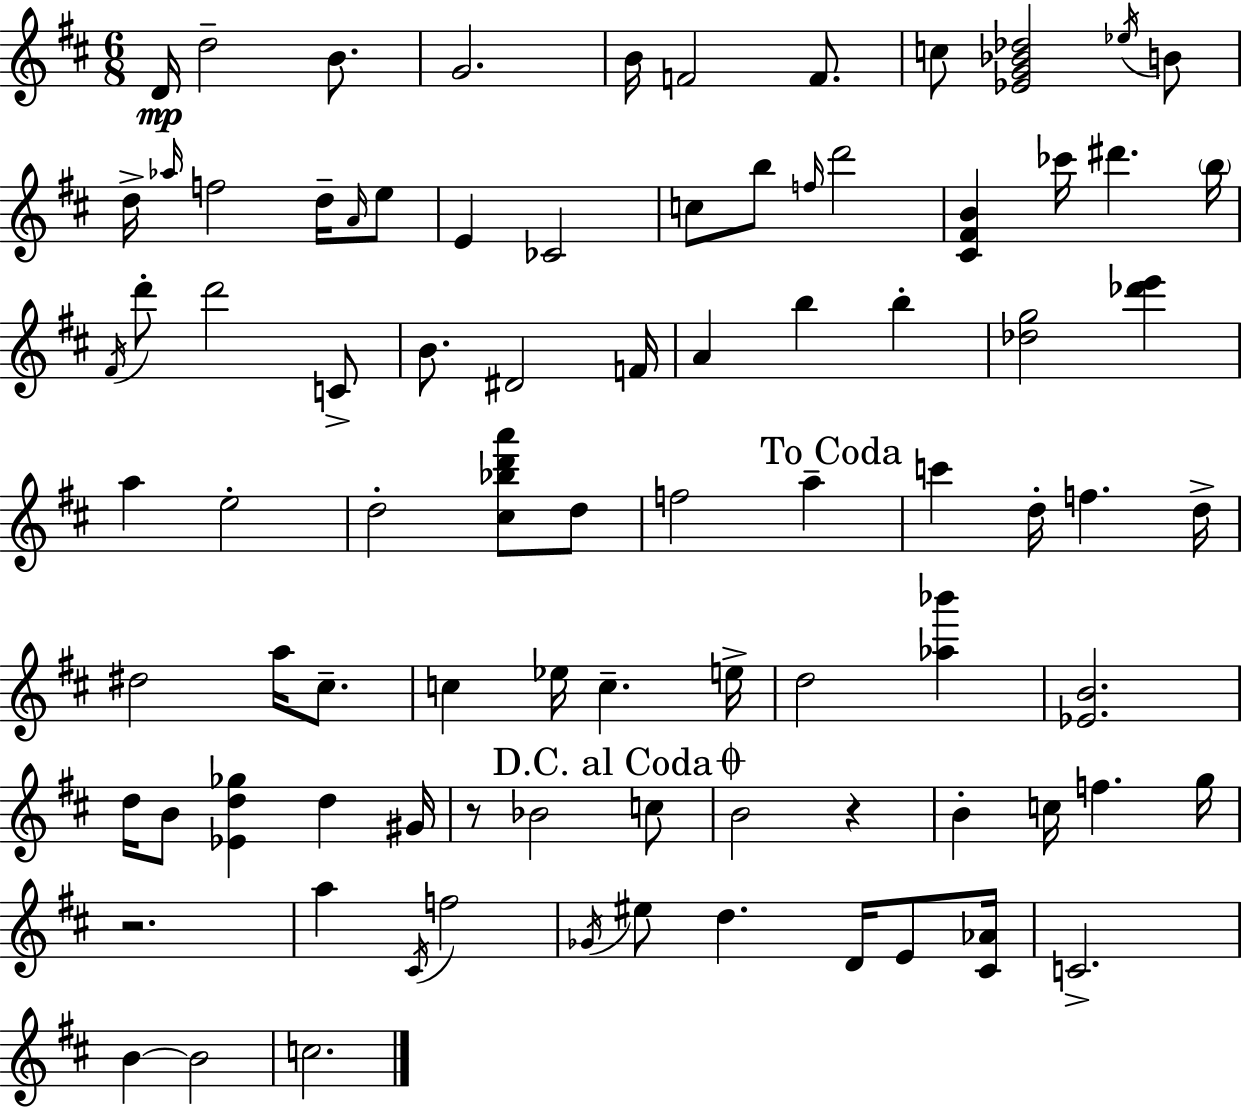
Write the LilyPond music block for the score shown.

{
  \clef treble
  \numericTimeSignature
  \time 6/8
  \key d \major
  d'16\mp d''2-- b'8. | g'2. | b'16 f'2 f'8. | c''8 <ees' g' bes' des''>2 \acciaccatura { ees''16 } b'8 | \break d''16-> \grace { aes''16 } f''2 d''16-- \grace { a'16 } e''8 | e'4 ces'2 | c''8 b''8 \grace { f''16 } d'''2 | <cis' fis' b'>4 ces'''16 dis'''4. \parenthesize b''16 | \break \acciaccatura { fis'16 } d'''8-. d'''2 c'8-> | b'8. dis'2 f'16 | a'4 b''4 b''4-. | <des'' g''>2 <des''' e'''>4 | \break a''4 e''2-. | d''2-. <cis'' bes'' d''' a'''>8 d''8 | f''2 a''4-- | \once \override Score.RehearsalMark.break-visibility = #begin-of-line-invisible \once \override Score.RehearsalMark.self-alignment-X = #RIGHT \mark "To Coda" c'''4 d''16-. f''4. d''16-> | \break dis''2 a''16 cis''8.-- | c''4 ees''16 c''4.-- e''16-> | d''2 <aes'' bes'''>4 | <ees' b'>2. | \break d''16 b'8 <ees' d'' ges''>4 d''4 gis'16 | r8 bes'2 c''8 | \once \override Score.RehearsalMark.break-visibility = #begin-of-line-invisible \once \override Score.RehearsalMark.self-alignment-X = #RIGHT \mark "D.C. al Coda" <>^\markup { \musicglyph "scripts.coda" } b'2 r4 | b'4-. c''16 f''4. g''16 | \break r2. | a''4 \acciaccatura { cis'16 } f''2 | \acciaccatura { ges'16 } eis''8 d''4. d'16 e'8 <cis' aes'>16 | c'2.-> | \break b'4~ b'2 | c''2. | \bar "|."
}